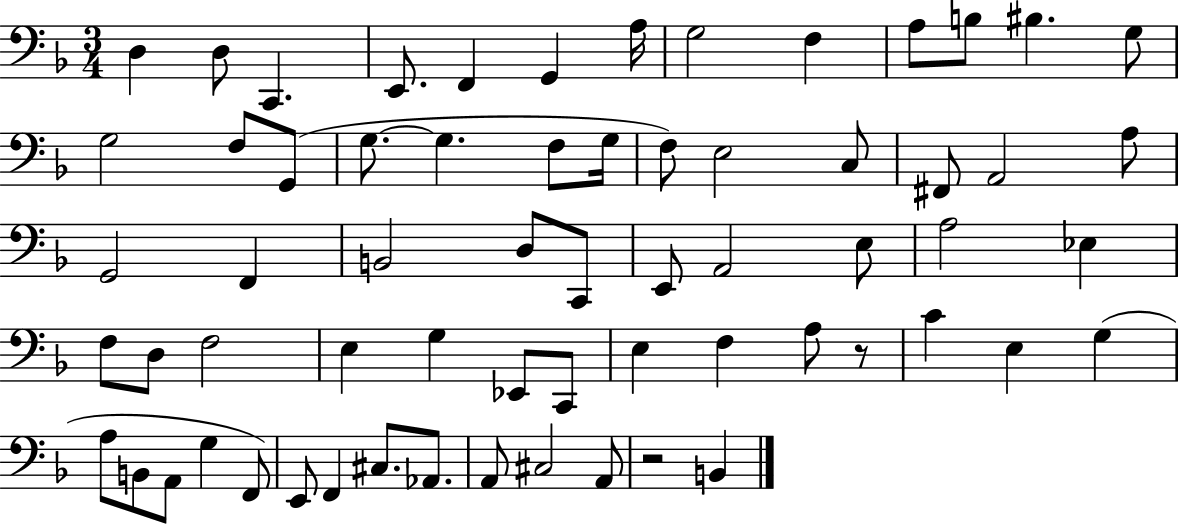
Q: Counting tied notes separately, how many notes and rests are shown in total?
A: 64